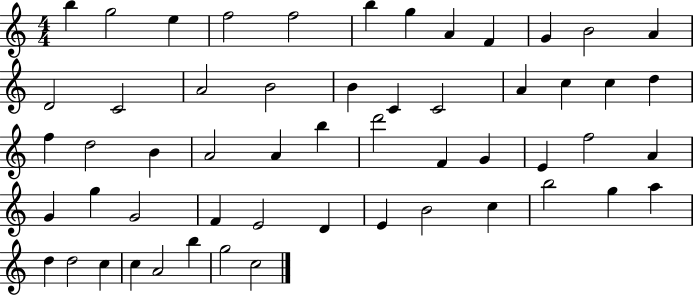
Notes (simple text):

B5/q G5/h E5/q F5/h F5/h B5/q G5/q A4/q F4/q G4/q B4/h A4/q D4/h C4/h A4/h B4/h B4/q C4/q C4/h A4/q C5/q C5/q D5/q F5/q D5/h B4/q A4/h A4/q B5/q D6/h F4/q G4/q E4/q F5/h A4/q G4/q G5/q G4/h F4/q E4/h D4/q E4/q B4/h C5/q B5/h G5/q A5/q D5/q D5/h C5/q C5/q A4/h B5/q G5/h C5/h